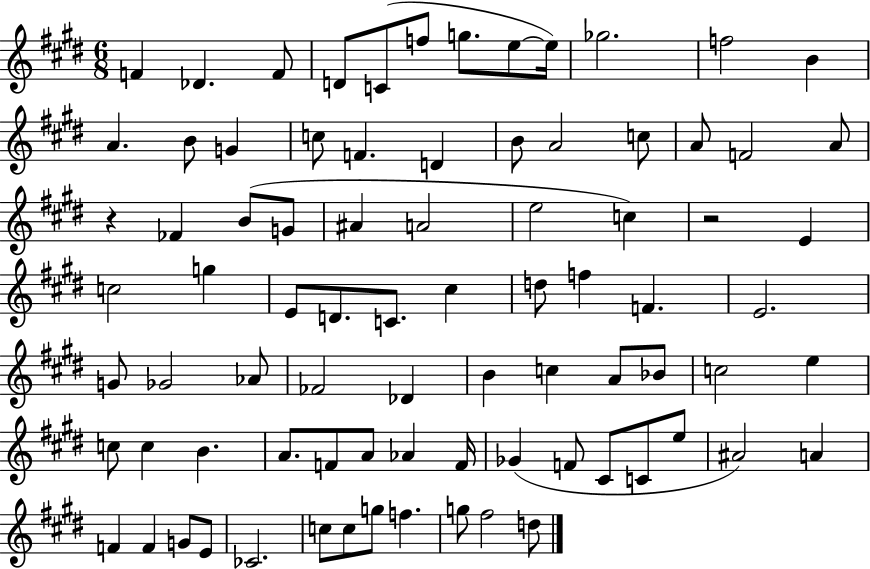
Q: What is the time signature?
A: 6/8